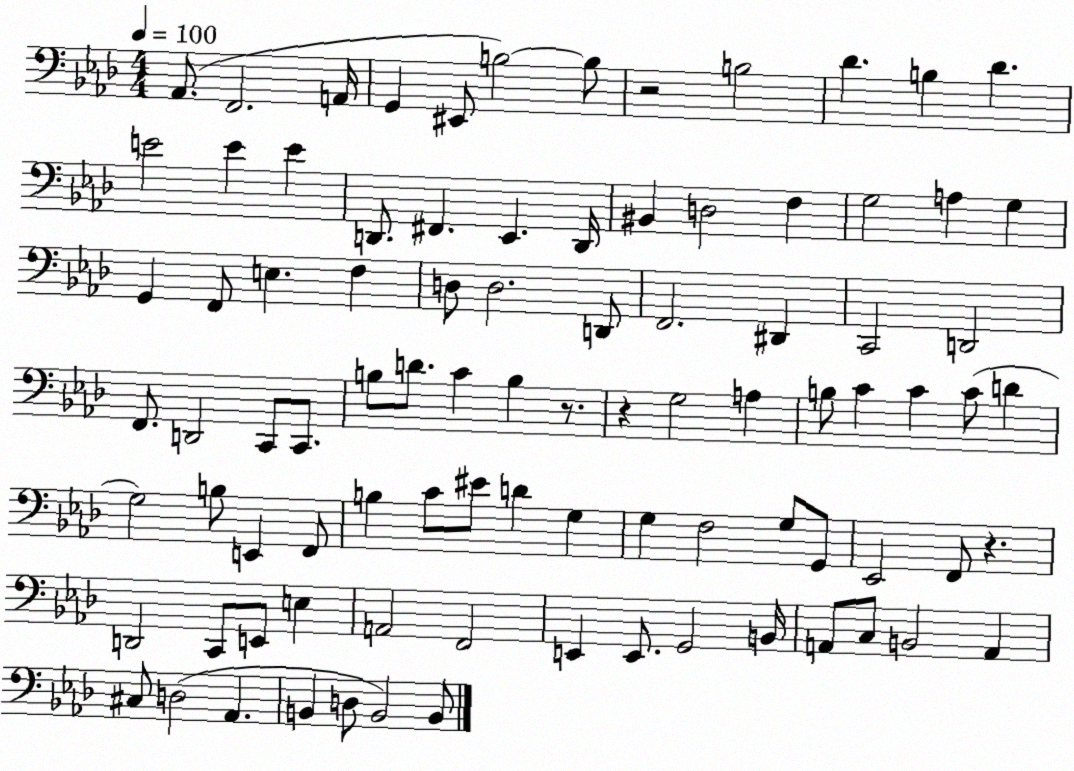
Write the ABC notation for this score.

X:1
T:
M:4/4
L:1/8
Q:1/4=100
K:Ab clef=bass
(A,,3/2 F,,6 =A,,/2 | G,,2 ^E,, =B,4-) =B, | z4 =B,4 | D3 =B,2 D3 |
=E4 =E2 =E2 | =D,,3/2 ^F,,3 E,,3 =D,,/2 | ^B,,2 =D,4 F,2 | G,4 =A,2 G,2 |
G,,2 F,, =E,3 F,2 | =D, =D,6 =D,, | F,,6 ^D,,2 | C,,4 =D,,4 |
F,,3/2 =D,,4 C,, C,,3/2 | =B, =D3/2 C2 =B,2 z3/2 | z2 G,4 =A,2 | =B, C2 C2 (C =D2 |
G,4) =B, =E,,2 F,, | =B,2 C ^E =D2 G,2 | G,2 F,4 G, G,, | E,,4 F,, z3 |
=D,,4 C,, =E,, =E,2 | =A,,4 F,,4 | =E,,2 =E,,3/2 G,,4 =B,,/2 | =A,, C, =B,,4 =A,,2 |
^C, (=D,4 A,,3 | =B,,2 =D, =B,,4) =B,, |]